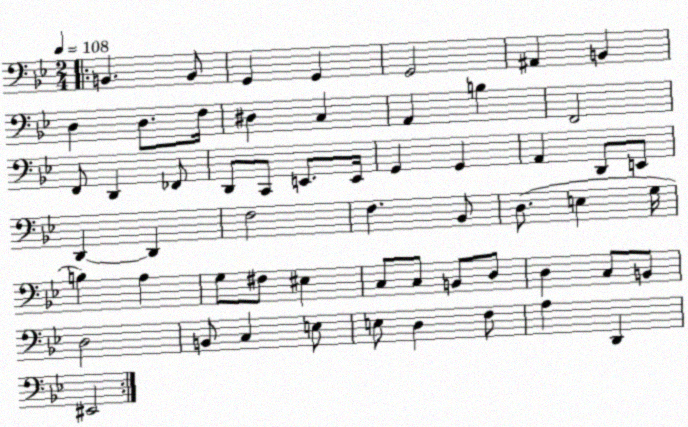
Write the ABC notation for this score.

X:1
T:
M:2/4
L:1/8
Q:1/4=108
K:Bb clef=bass
|: =B,,3 =B,, | G,,2 G,,2 | G,,4 | ^A,,2 =B,,2 |
D,2 D,3/2 F,/2 | ^D,2 C,2 | A,,2 =B,2 | F,,4 |
F,, D,,2 _F,, | D,, C,, =E,,3/2 =E,,/2 | G,,2 G,,2 | A,,2 D,, =E,, |
D,,2- D,,2 | F,4 | F,3 B,, | (D,3/2 =E,2 G,/2 |
=B,2) A,2 | G, ^F, ^E,2 | C, C, =B,, D, | D,2 C, =B,, |
D,4 | =B,, C,2 =E, | =E, D,2 F, | A,2 D,,2 |
^E,,4 :|